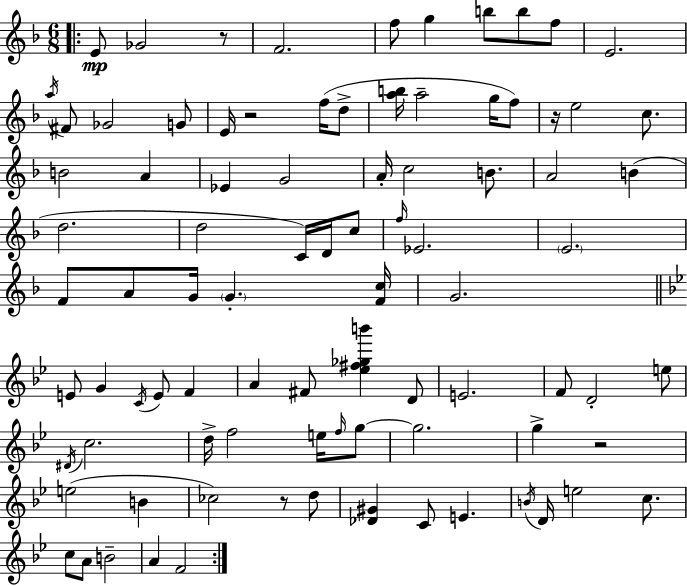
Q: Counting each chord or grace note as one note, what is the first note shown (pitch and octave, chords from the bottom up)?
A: E4